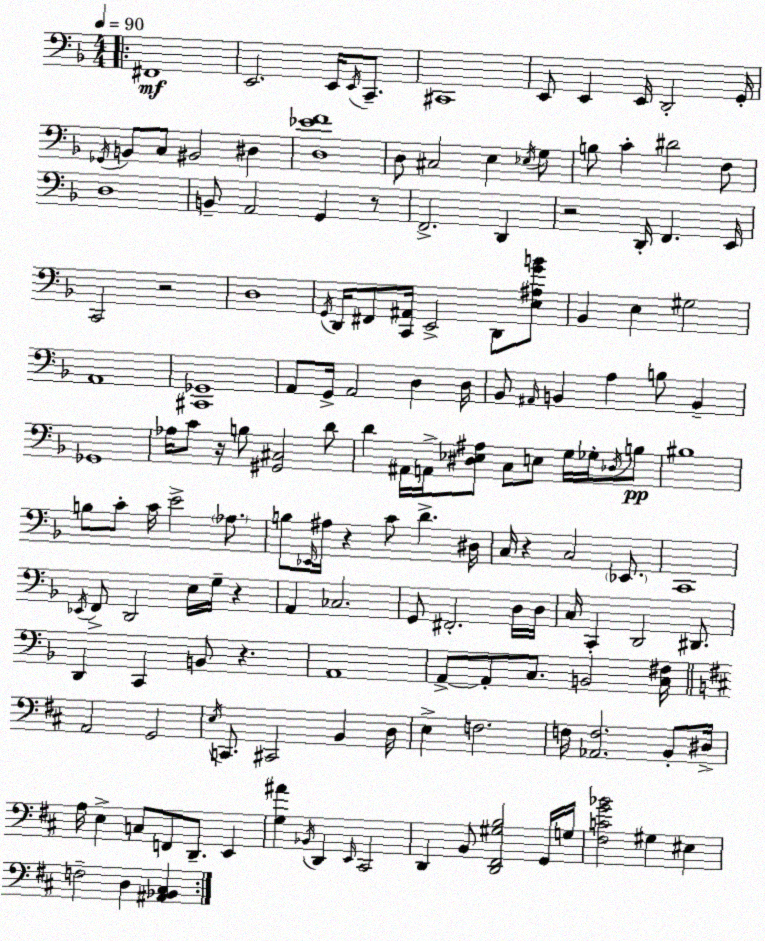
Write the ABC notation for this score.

X:1
T:
M:4/4
L:1/8
Q:1/4=90
K:F clef=bass
|: !mf!^F,,8 | E,,6 E,,/2 {/E,,/2} !tenuto!C,,3/2 | ^C,,8 | E,, E,,2 E,,/2 .D,,4 .G,,/2 |
{/_G,,/2} =B,, C, ^B,,4 ^D,2 | [D,_EF]8 | D, ^C,4 E,2 {/_E,/2} G, | =B, .C2 ^D4 F, |
D,8 | !tenuto!=B,, A,,4 G,,2 z | !accent!F,,6 D,,2 | z4 .D,,/2 F,,3 E,,/2 |
C,,4 z4 | D,8 | {/G,,/2} D,,/2 ^F,, [C,,^A,,]/2 !accent!E,,4 D,, [E,^A,G=B] | B,,2 E,2 ^G,4 |
A,,8 | [^C,,_G,,]8 | A,, !accent!G,,/2 A,,4 D,2 D,/2 | B,, {^A,,/2} =B,,2 =A,2 =B, !tenuto!=B,,2 |
_G,,8 | _A,/2 C z/2 =B, [^G,,^C,]4 D | D2 ^A,,/2 !accent!=A,,/2 [^D,_E,^A,] C, =E, G,/2 ._G,/2 {/_D,/2} !pp!=B, | ^B,8 |
=B, .C C/2 !accent!E4 _A,3/2 | =B, {_E,,/2} ^A,/2 z2 C !accent!D3 ^D,/2 | C,/2 z2 C,4 _E,,3/2 | C,,8 |
{/_E,,/2} !accent!F,, D,,4 =E,/2 !tenuto!G,/2 z2 | A,,2 _C,6 | G,, .^F,,6 D,/2 D,/2 | C,/2 .C,,2 D,,4 ^D,,3/2 |
D,,2 C,,2 =B,, z3 | A,,8 | !accent!A,,- .A,, C,3/2 =B,,4 [C,^F,]/2 ||
K:Bm clef=bass
A,,4 G,,4 | {/E,/2} =C,,3/2 ^C,,4 B,,2 D,/2 | !accent!E,2 =F,6 | =F,/2 [_A,,=F,]6 .B,, !accent!^D,/2 |
A,/2 !accent!E,2 =C, =F,, !tenuto!D,,3/2 E,,2 | [G,^A]2 {/_B,,/2} D,,2 {E,,/2} C,,4 | D,,2 B,, [D,,F,,^G,B,]4 =G,,/2 =G,/2 | [F,=CG_B]4 ^G,2 ^E,2 |
!tenuto!=F,4 D,2 [^A,,_B,,C,]2 :|